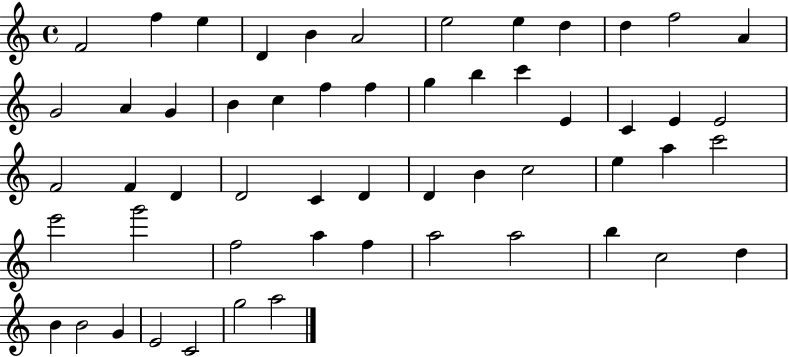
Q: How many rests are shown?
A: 0